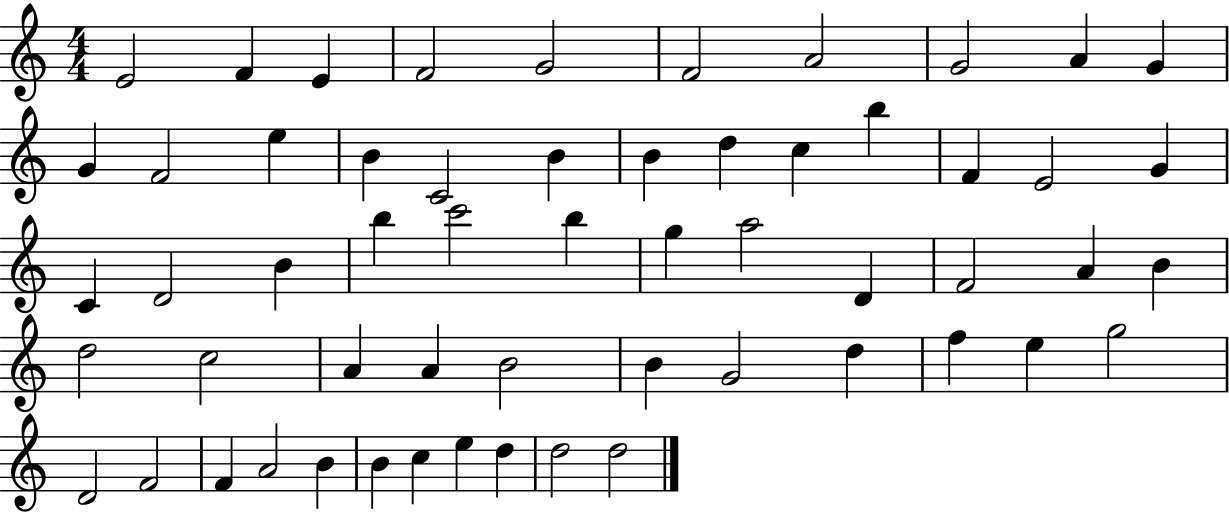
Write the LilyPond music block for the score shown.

{
  \clef treble
  \numericTimeSignature
  \time 4/4
  \key c \major
  e'2 f'4 e'4 | f'2 g'2 | f'2 a'2 | g'2 a'4 g'4 | \break g'4 f'2 e''4 | b'4 c'2 b'4 | b'4 d''4 c''4 b''4 | f'4 e'2 g'4 | \break c'4 d'2 b'4 | b''4 c'''2 b''4 | g''4 a''2 d'4 | f'2 a'4 b'4 | \break d''2 c''2 | a'4 a'4 b'2 | b'4 g'2 d''4 | f''4 e''4 g''2 | \break d'2 f'2 | f'4 a'2 b'4 | b'4 c''4 e''4 d''4 | d''2 d''2 | \break \bar "|."
}